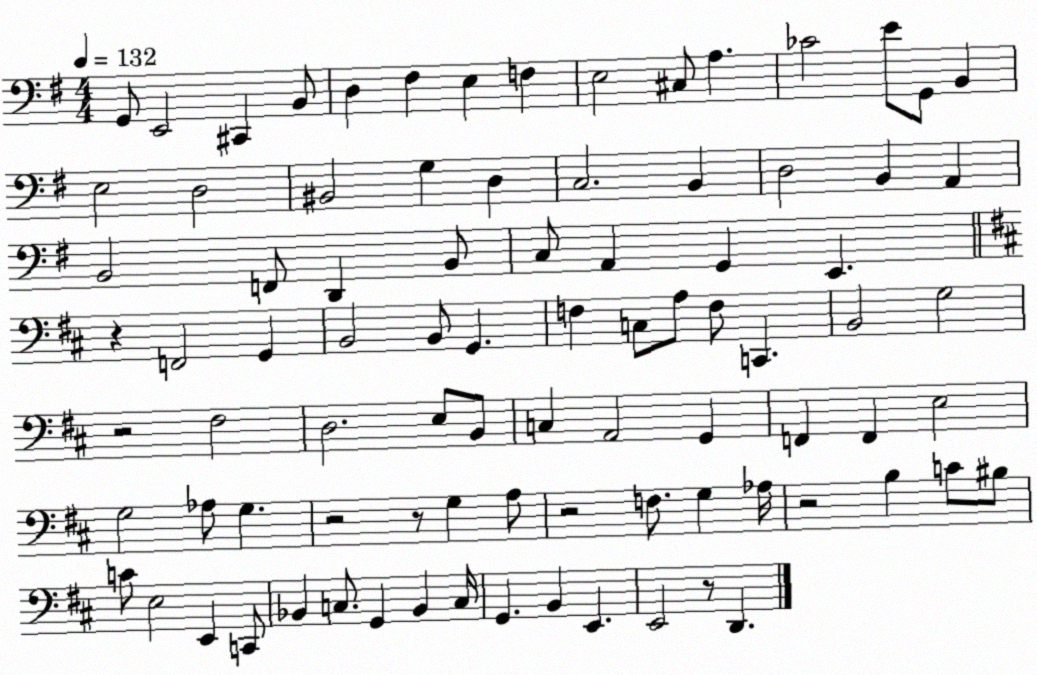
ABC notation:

X:1
T:
M:4/4
L:1/8
Q:1/4=132
K:G clef=bass
G,, E,,4 ^C,,2 B,, | D,2 F,2 E,2 =F,2 | E,4 ^C, A,3 | _C4 E G,, B,,2 |
E,4 D,4 | ^B,,4 G,2 D,2 | C,6 B,,2 | D,4 B,,2 A,,2 |
B,,4 =F,, D,,2 B,, | C, A,,2 G,,2 E,,3 ||
K:D clef=bass
z2 =F,,4 G,,2 | B,,4 B,, G,,3 | =F,2 =C, A, =F, =C,,3 | B,,4 G,4 |
z4 F,4 | D,6 E, B,, | =C,2 A,,4 G,,2 | =F,,2 =F,,2 E,4 |
G,4 _A, G,3 | z4 z G,2 A, | z4 =F,3/2 G,2 _A,/2 | z4 B,2 =C ^B, |
=C E,4 E,,2 =C,, | _B,,2 =C,3/2 G,,2 _B,,2 =C,/2 | G,,3 B,,2 E,,3 | E,,4 z D,,3 |]